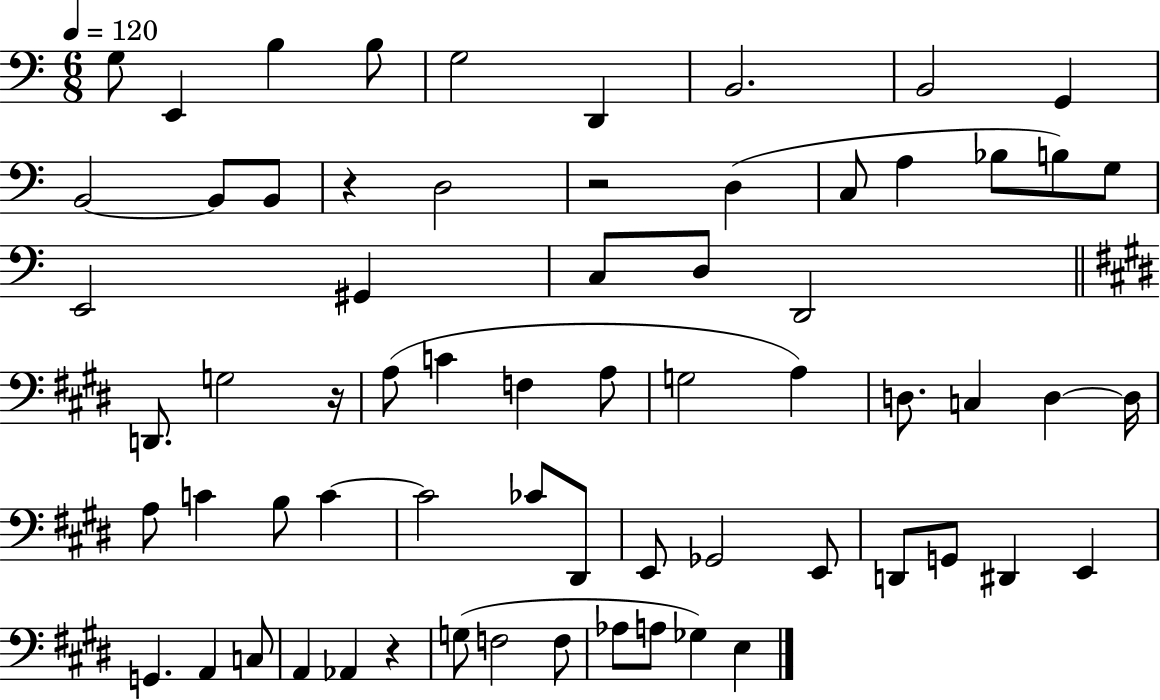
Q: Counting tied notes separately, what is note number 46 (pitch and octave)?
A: E2